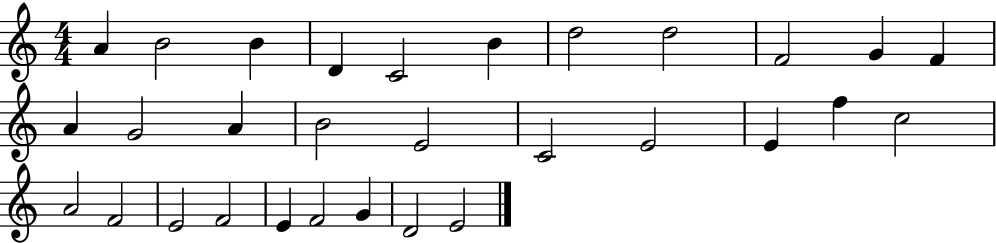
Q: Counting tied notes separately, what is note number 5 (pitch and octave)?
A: C4